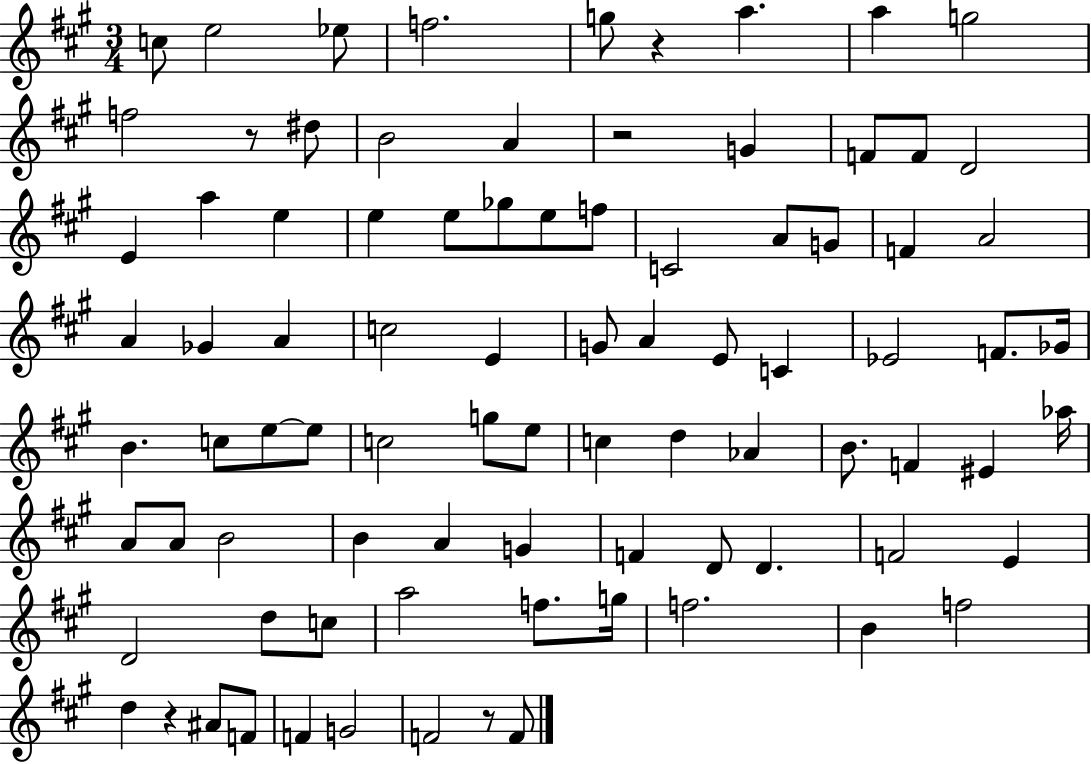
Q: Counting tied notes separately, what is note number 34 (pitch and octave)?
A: E4